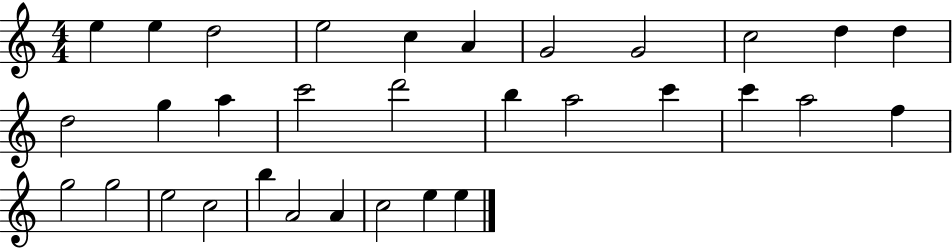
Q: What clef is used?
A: treble